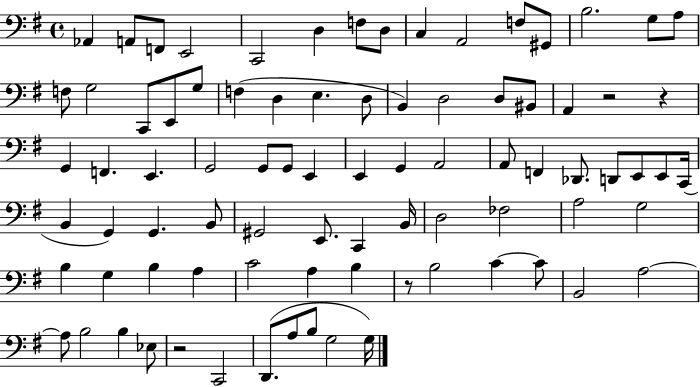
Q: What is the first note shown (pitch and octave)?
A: Ab2